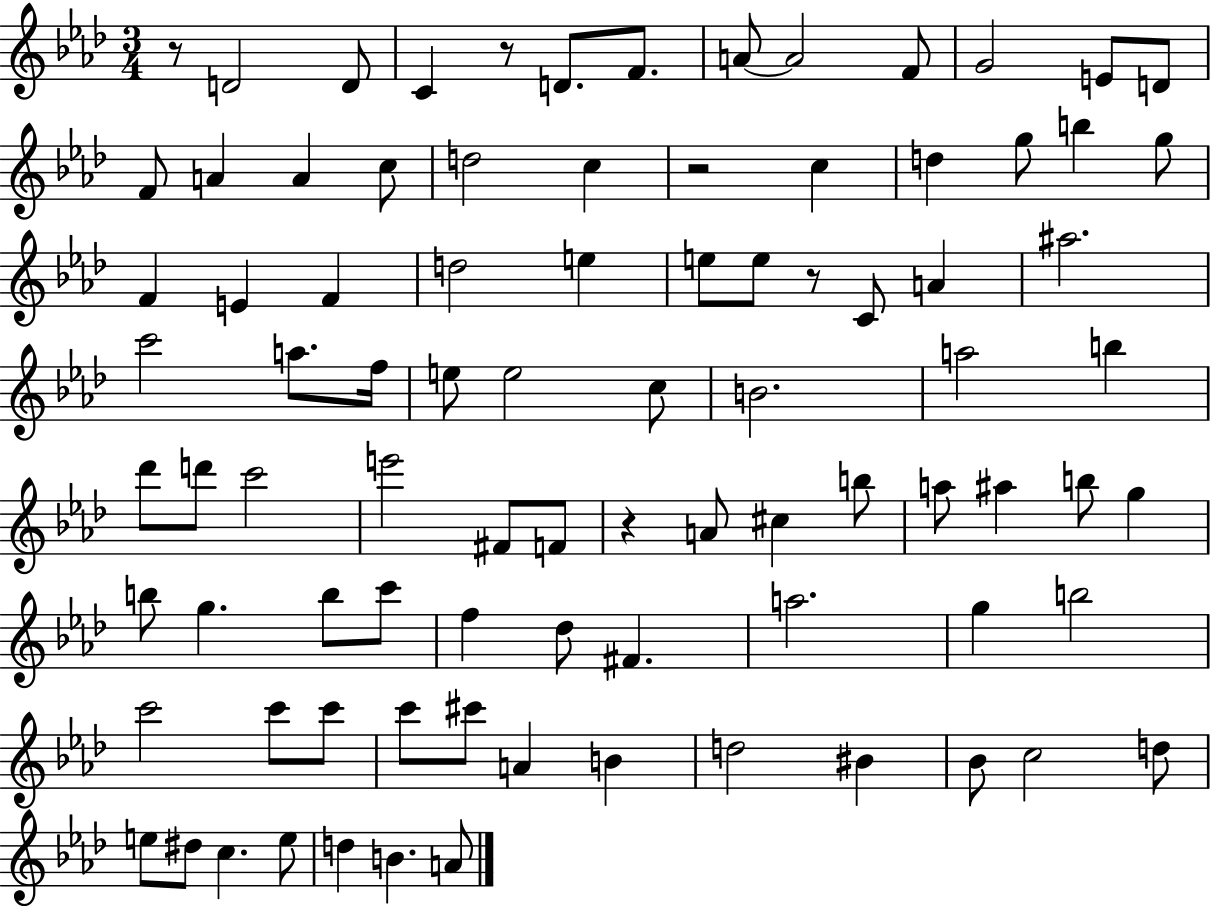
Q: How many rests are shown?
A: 5